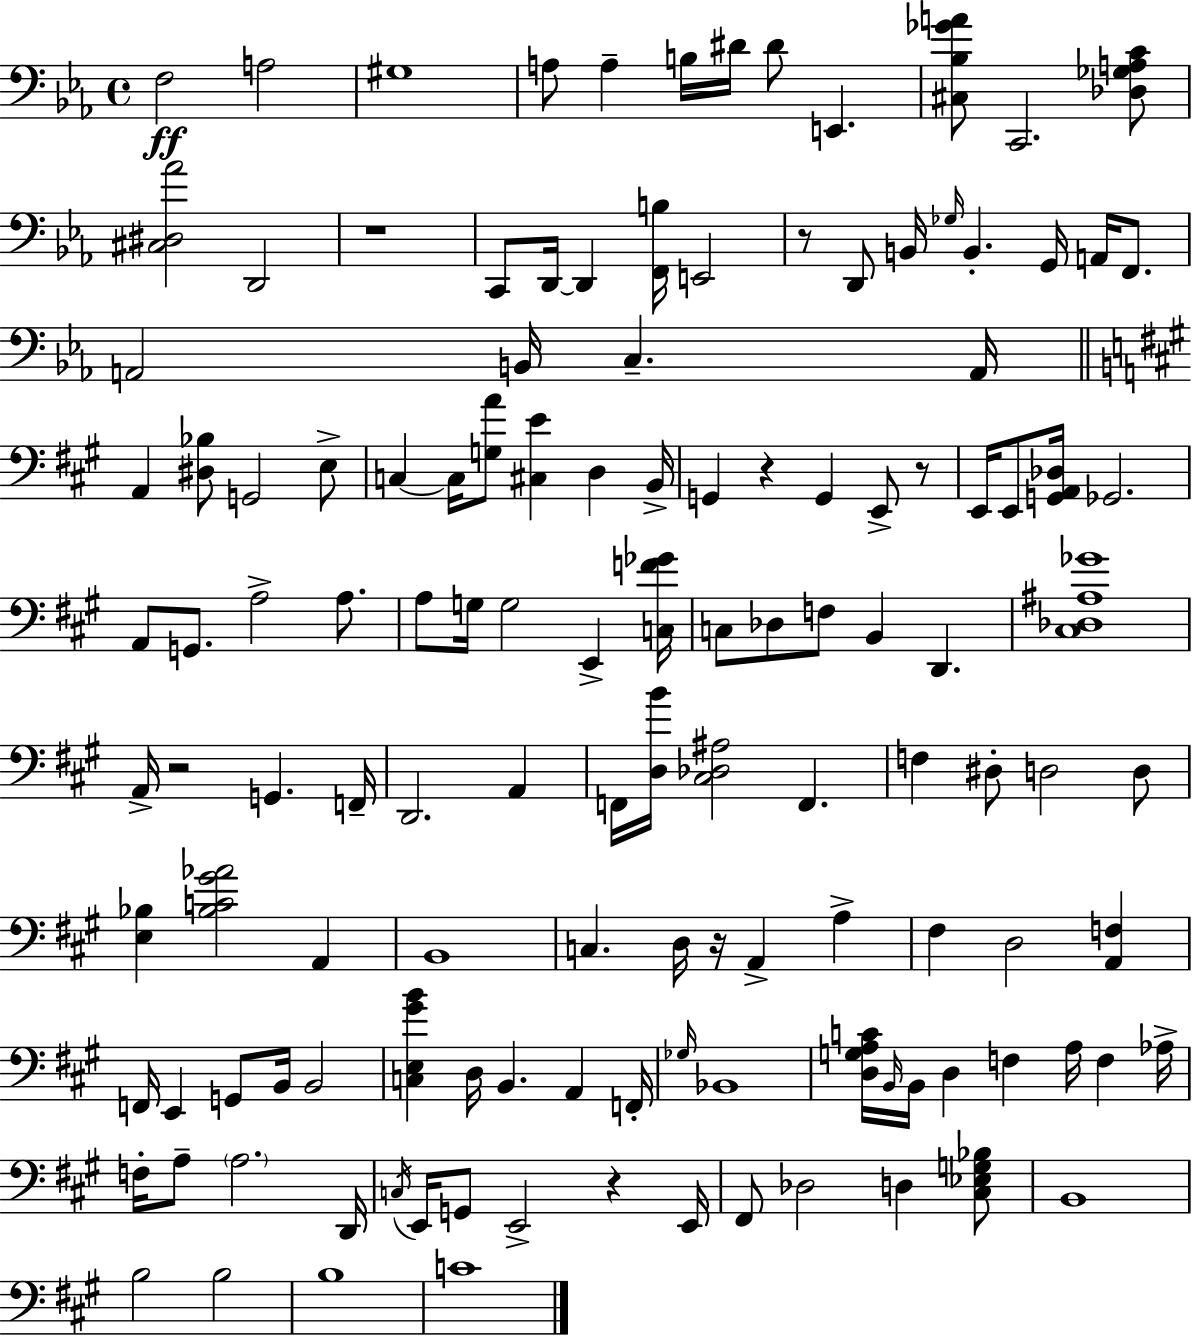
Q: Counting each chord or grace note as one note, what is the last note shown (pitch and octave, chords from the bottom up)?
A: C4